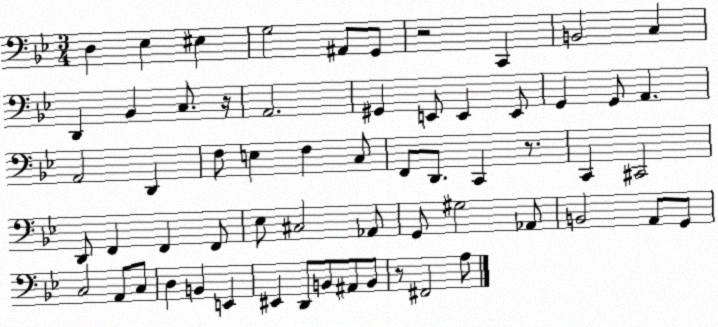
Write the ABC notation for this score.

X:1
T:
M:3/4
L:1/8
K:Bb clef=bass
D,2 E,2 ^E,2 | G,4 ^A,, G,, | z4 C,,2 | =B,,4 C,2 |
D,,2 B,,2 C,3/2 z/2 | A,,6 | ^G,,2 =E,, =E,,2 =E,, | G,,2 G,, A,,3 |
A,,4 D,,2 | F, =E,2 F,2 C, | F,, D,,3/2 C,,2 z3/2 | C,,2 ^C,,4 |
D,, F,,2 F,,2 F,, | E, ^C,4 _A,, | G,, ^G,4 _A,, | =B,,4 A,, G,, |
C,4 A,, C, | D,2 =B,,2 =E,,2 | ^E,,2 D,, =B,, ^A,, =B,, | z ^F,,4 A, |]